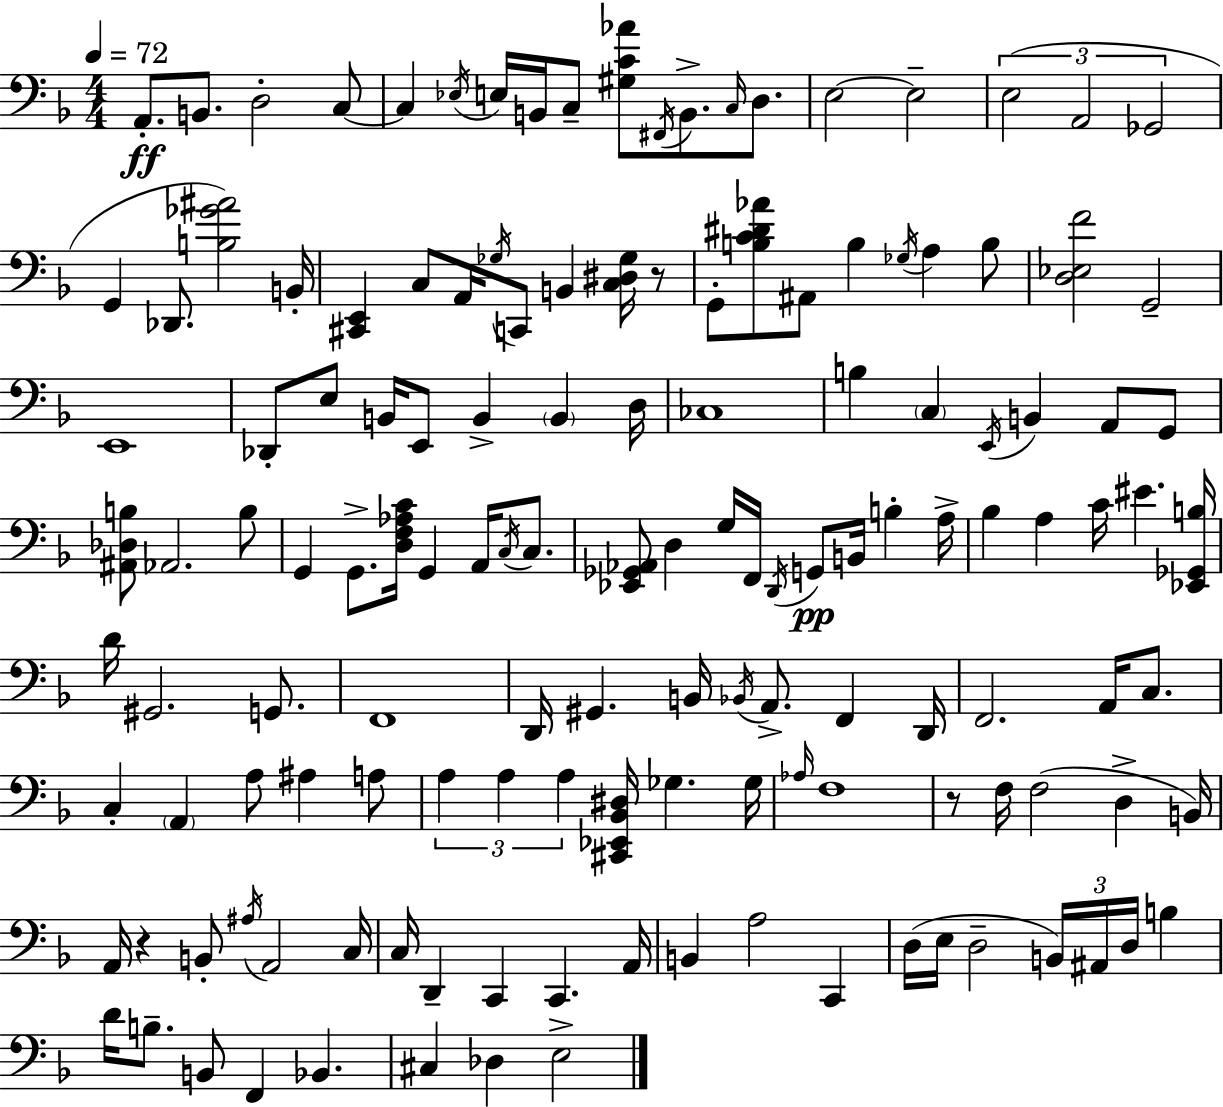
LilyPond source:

{
  \clef bass
  \numericTimeSignature
  \time 4/4
  \key d \minor
  \tempo 4 = 72
  a,8.-.\ff b,8. d2-. c8~ | c4 \acciaccatura { ees16 } e16 b,16 c8-- <gis c' aes'>8 \acciaccatura { fis,16 } b,8.-> \grace { c16 } d8. | e2~ e2-- | \tuplet 3/2 { e2( a,2 ges,2 } | \break g,4 des,8. <b ges' ais'>2) b,16-. | <cis, e,>4 c8 a,16 \acciaccatura { ges16 } c,8 b,4 <c dis ges>16 r8 | g,8-. <b c' dis' aes'>8 ais,8 b4 \acciaccatura { ges16 } a4 b8 | <d ees f'>2 g,2-- | \break e,1 | des,8-. e8 b,16 e,8 b,4-> \parenthesize b,4 d16 | ces1 | b4 \parenthesize c4 \acciaccatura { e,16 } b,4 a,8 g,8 | \break <ais, des b>8 aes,2. b8 | g,4 g,8.-> <d f aes c'>16 g,4 a,16 \acciaccatura { c16 } c8. | <ees, ges, aes,>8 d4 g16 f,16 \acciaccatura { d,16 } g,8\pp b,16 b4-. a16-> | bes4 a4 c'16 eis'4. <ees, ges, b>16 | \break d'16 gis,2. g,8. | f,1 | d,16 gis,4. b,16 \acciaccatura { bes,16 } a,8.-> f,4 d,16 | f,2. a,16 c8. | \break c4-. \parenthesize a,4 a8 ais4 a8 | \tuplet 3/2 { a4 a4 a4 } <cis, ees, bes, dis>16 ges4. ges16 | \grace { aes16 } f1 | r8 f16 f2( d4-> b,16) | \break a,16 r4 b,8-. \acciaccatura { ais16 } a,2 c16 | c16 d,4-- c,4 c,4. a,16 | b,4 a2 c,4 | d16( e16 d2-- \tuplet 3/2 { b,16) ais,16 d16 } b4 | \break d'16 b8.-- b,8 f,4 bes,4. | cis4 des4 e2-> | \bar "|."
}